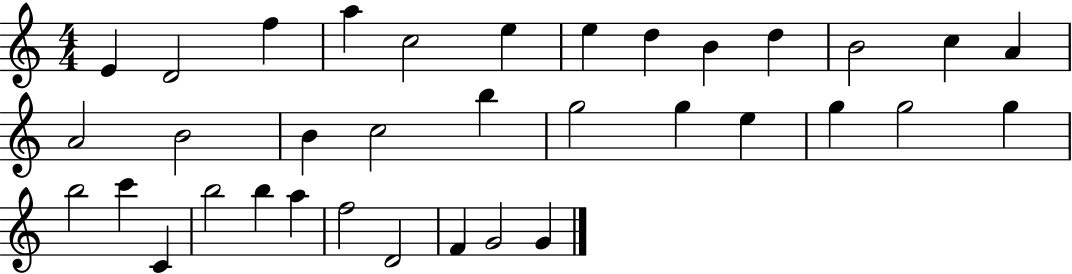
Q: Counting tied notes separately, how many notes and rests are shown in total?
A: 35